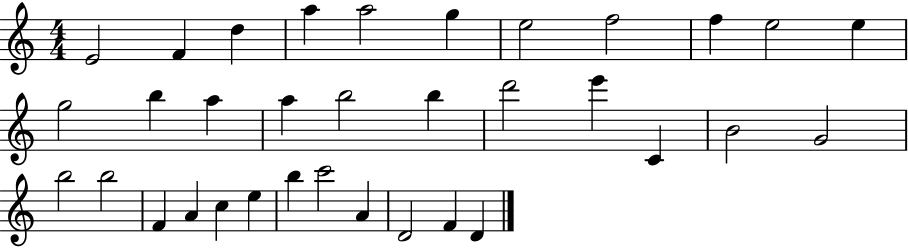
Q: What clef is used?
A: treble